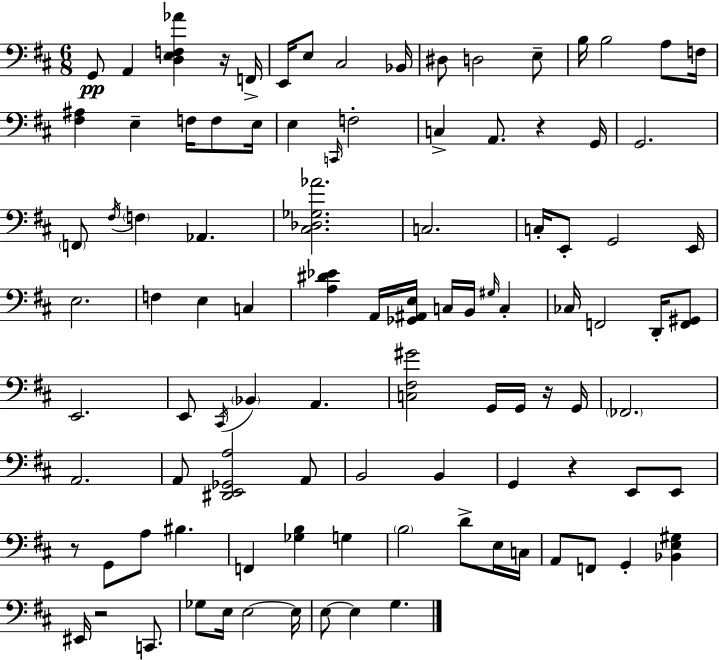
{
  \clef bass
  \numericTimeSignature
  \time 6/8
  \key d \major
  g,8\pp a,4 <d e f aes'>4 r16 f,16-> | e,16 e8 cis2 bes,16 | dis8 d2 e8-- | b16 b2 a8 f16 | \break <fis ais>4 e4-- f16 f8 e16 | e4 \grace { c,16 } f2-. | c4-> a,8. r4 g,16 | g,2. | \break \parenthesize f,8 \acciaccatura { fis16 } \parenthesize f4 aes,4. | <cis des ges aes'>2. | c2. | c16-. e,8-. g,2 e,16 | \break e2. | f4 e4 c4 | <a dis' ees'>4 a,16 <ges, ais, e>16 c16 b,16 \grace { gis16 } c4-. | ces16 f,2 d,16-. <f, gis,>8 | \break e,2. | e,8 \acciaccatura { cis,16 } \parenthesize bes,4 a,4. | <c fis gis'>2 g,16 g,16 r16 g,16 | \parenthesize fes,2. | \break a,2. | a,8 <dis, e, ges, a>2 a,8 | b,2 b,4 | g,4 r4 e,8 e,8 | \break r8 g,8 a8 bis4. | f,4 <ges b>4 g4 | \parenthesize b2 d'8-> e16 c16 | a,8 f,8 g,4-. <bes, e gis>4 | \break eis,16 r2 c,8. | ges8 e16 e2~ e16 | e8~ e4 g4. | \bar "|."
}